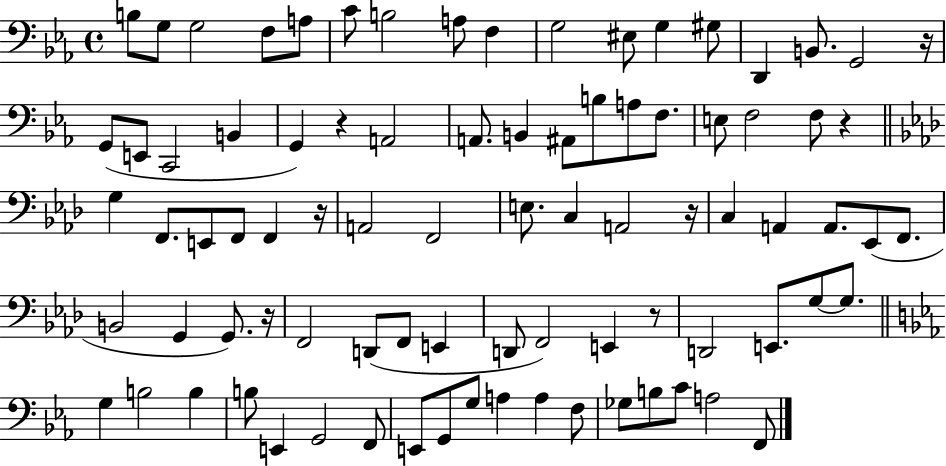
B3/e G3/e G3/h F3/e A3/e C4/e B3/h A3/e F3/q G3/h E#3/e G3/q G#3/e D2/q B2/e. G2/h R/s G2/e E2/e C2/h B2/q G2/q R/q A2/h A2/e. B2/q A#2/e B3/e A3/e F3/e. E3/e F3/h F3/e R/q G3/q F2/e. E2/e F2/e F2/q R/s A2/h F2/h E3/e. C3/q A2/h R/s C3/q A2/q A2/e. Eb2/e F2/e. B2/h G2/q G2/e. R/s F2/h D2/e F2/e E2/q D2/e F2/h E2/q R/e D2/h E2/e. G3/e G3/e. G3/q B3/h B3/q B3/e E2/q G2/h F2/e E2/e G2/e G3/e A3/q A3/q F3/e Gb3/e B3/e C4/e A3/h F2/e